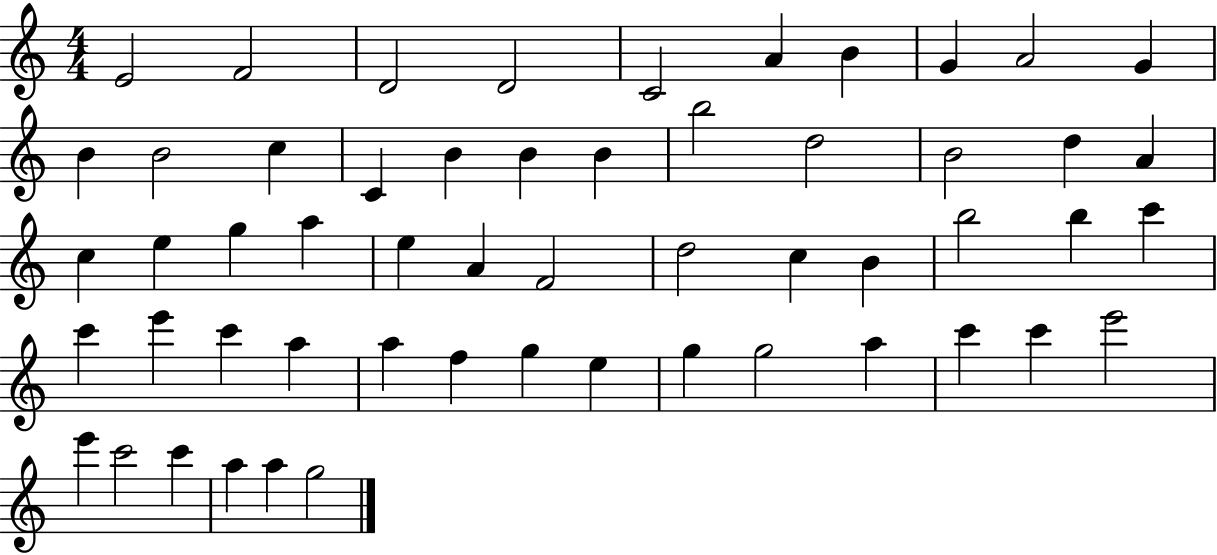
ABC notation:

X:1
T:
M:4/4
L:1/8
K:C
E4 F4 | D4 D4 | C4 A2 B2 | G2 A4 G2 |
B2 B4 c2 | C2 B2 B2 B2 | b4 d4 | B4 d2 A2 |
c2 e2 g2 a2 | e2 A2 F4 | d4 c2 B2 | b4 b2 c'2 |
c'2 e'2 c'2 a2 | a2 f2 g2 e2 | g2 g4 a2 | c'2 c'2 e'4 |
e'2 c'4 c'2 | a2 a2 g4 |]